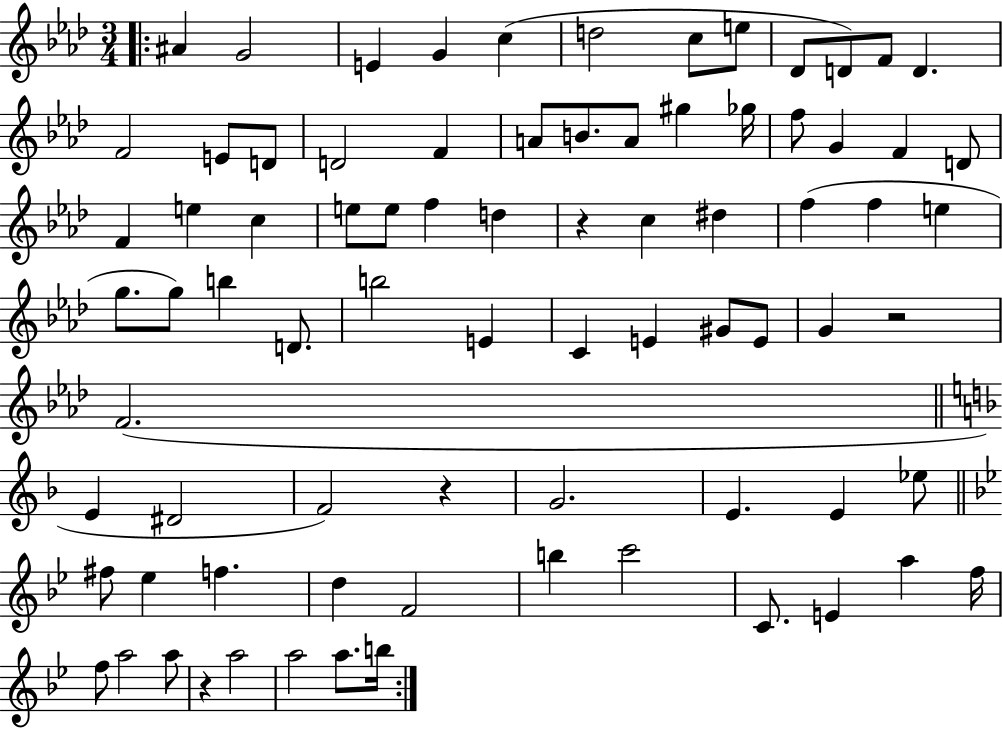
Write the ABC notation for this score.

X:1
T:
M:3/4
L:1/8
K:Ab
|: ^A2 G4 | =E2 G2 (c2 | =d4 c =e | D =D) F =D3 |
F4 =E =D | =D4 F2 | =A =B3/2 =A ^g2 _g/2 | f G2 F2 =D |
F2 =e2 c2 | =e =e f2 =d2 | z2 c2 ^d2 | (f2 f2 =e2 |
g3/2 g) =b2 =D3/2 | =b4 =E2 | C2 =E2 ^G =E | G2 z4 |
(F6 ||
K:F
E2 ^D4 | F4) z2 | G6 | E3 E2 _e ||
K:Bb
^f e2 =f3 | d2 F4 | =b2 c'4 | C3/2 =E2 a2 f/2 |
f a4 a | z2 a4 | a4 a3/2 =b/2 :|